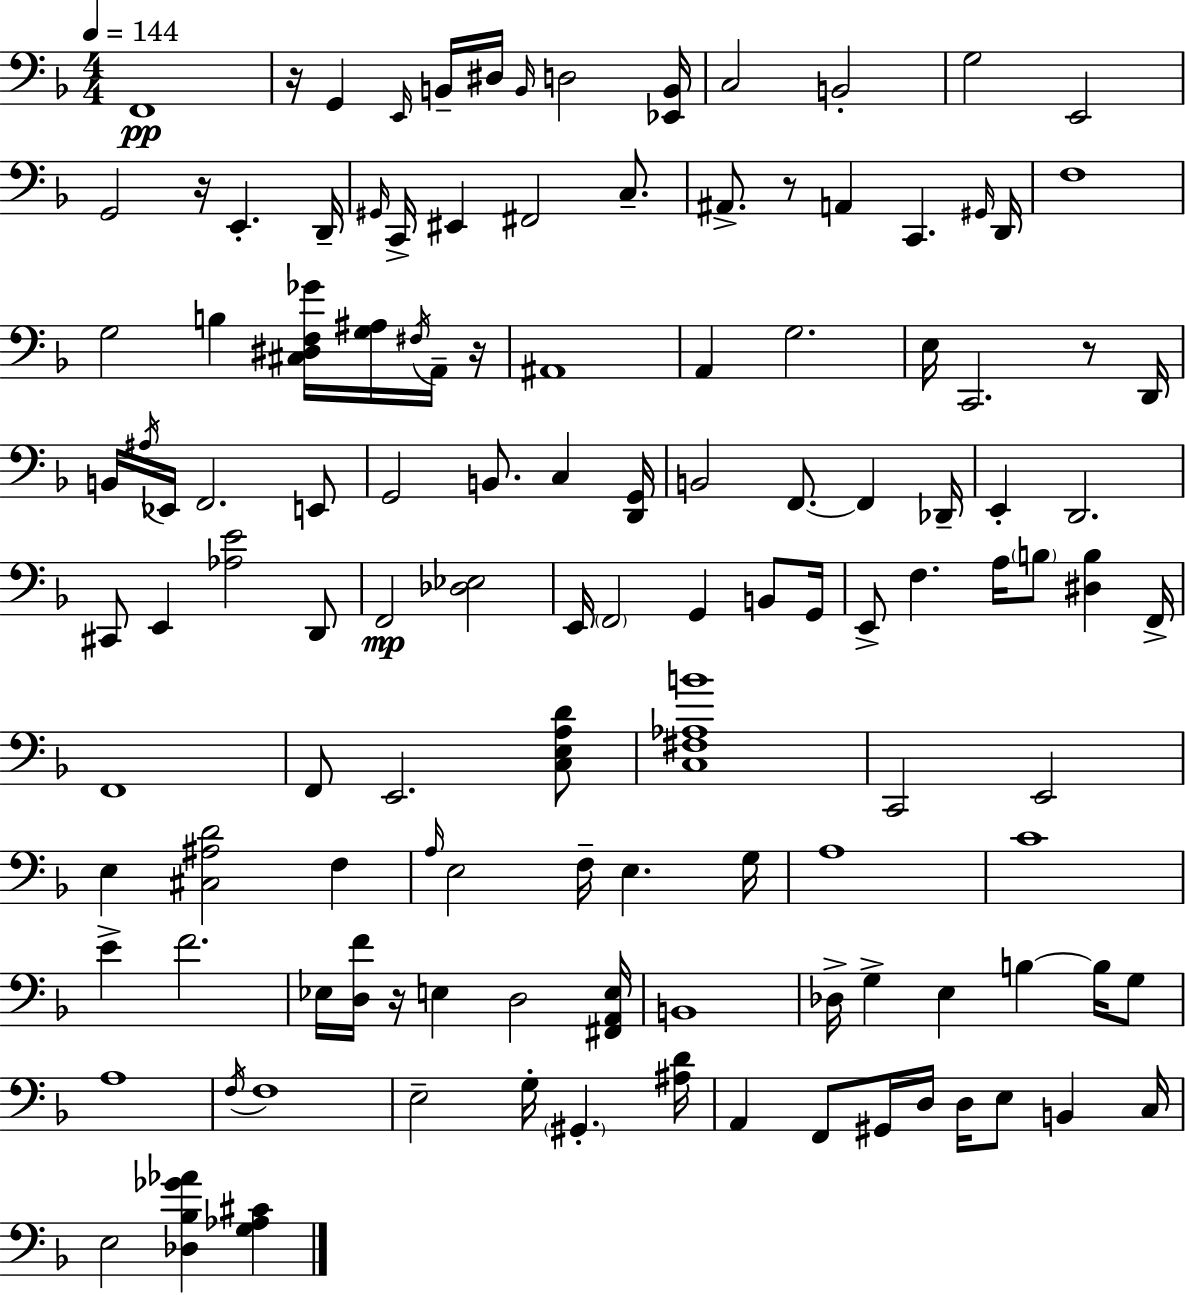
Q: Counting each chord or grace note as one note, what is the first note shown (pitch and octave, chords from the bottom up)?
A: F2